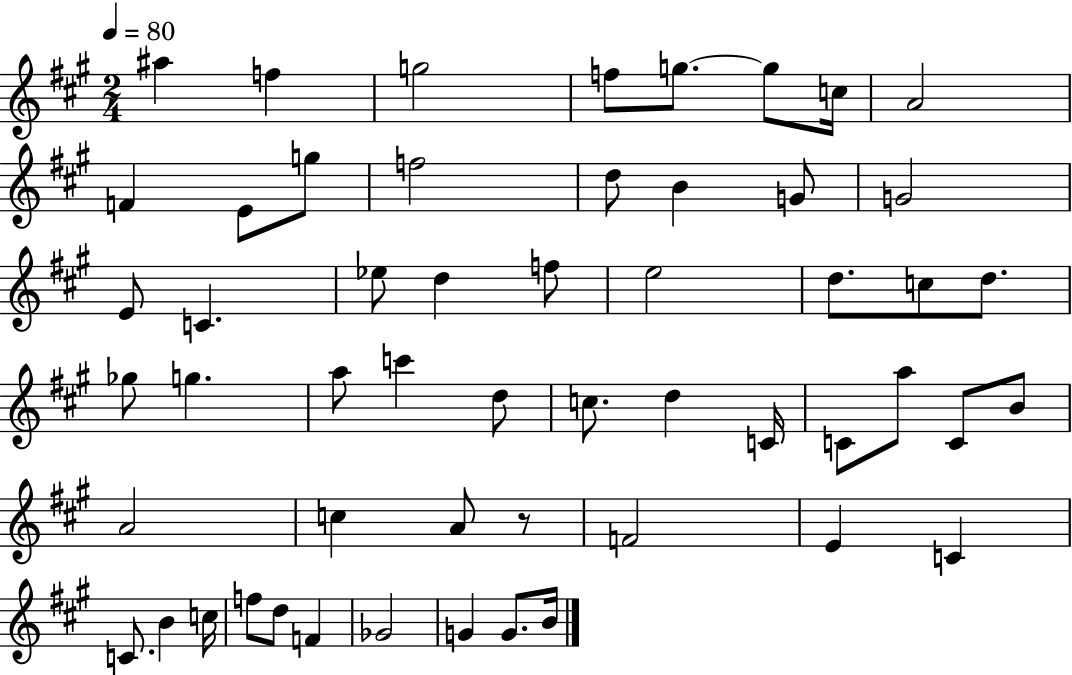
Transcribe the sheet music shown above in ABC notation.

X:1
T:
M:2/4
L:1/8
Q:1/4=80
K:A
^a2 =f2 | =g4 | =f =g3/2- =g =c/2 | A4 |
=F2 E =g | =f4 | d B2 =G | =G4 |
E =C3 | _e d2 =f | e4 | d3/2 =c d3/2 |
_g =g3 | a =c'2 d | =c3/2 d2 =C/2 | =C a =C B |
A4 | =c2 A z | =F4 | E2 =C2 |
=C3/2 B2 =c/2 | =f d =F2 | _G4 | =G2 =G3/2 B/2 |]